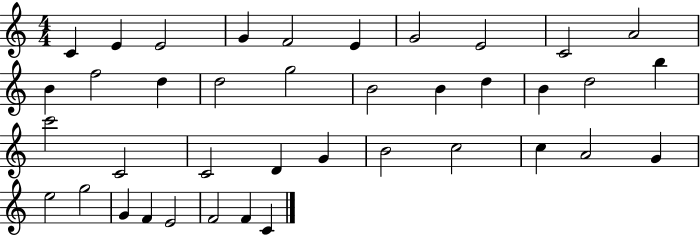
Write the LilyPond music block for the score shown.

{
  \clef treble
  \numericTimeSignature
  \time 4/4
  \key c \major
  c'4 e'4 e'2 | g'4 f'2 e'4 | g'2 e'2 | c'2 a'2 | \break b'4 f''2 d''4 | d''2 g''2 | b'2 b'4 d''4 | b'4 d''2 b''4 | \break c'''2 c'2 | c'2 d'4 g'4 | b'2 c''2 | c''4 a'2 g'4 | \break e''2 g''2 | g'4 f'4 e'2 | f'2 f'4 c'4 | \bar "|."
}